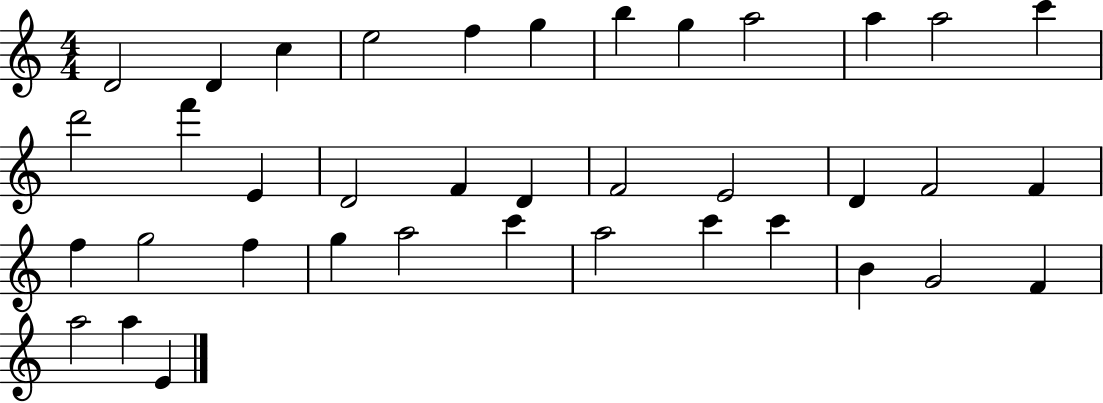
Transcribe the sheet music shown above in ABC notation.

X:1
T:
M:4/4
L:1/8
K:C
D4 D2 c2 | e4 f2 g2 | b2 g2 a4 | a2 a4 c'2 |
d'4 f'2 E2 | D4 F2 D2 | F4 E4 | D2 F4 F2 |
f2 g4 f2 | g2 a4 c'2 | a4 c'2 c'2 | B2 G4 F2 |
a4 a2 E2 |]